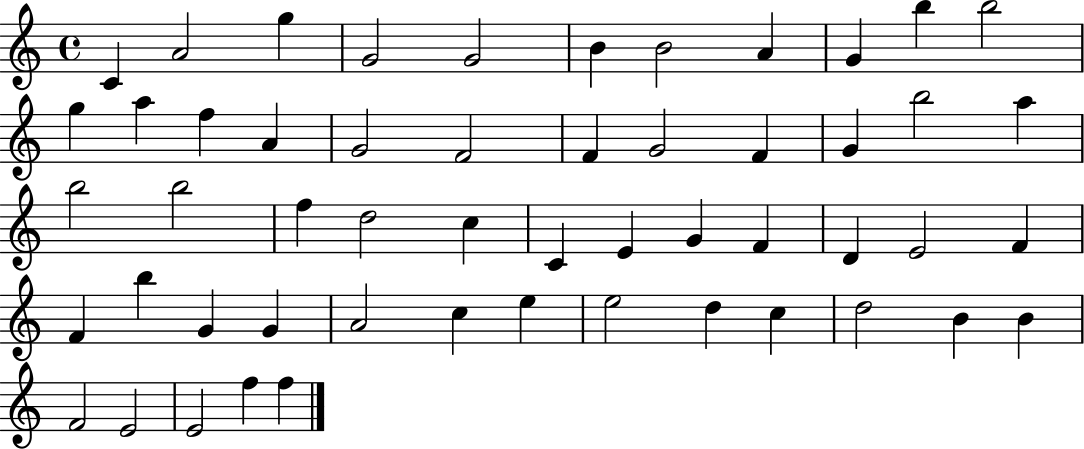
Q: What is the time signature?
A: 4/4